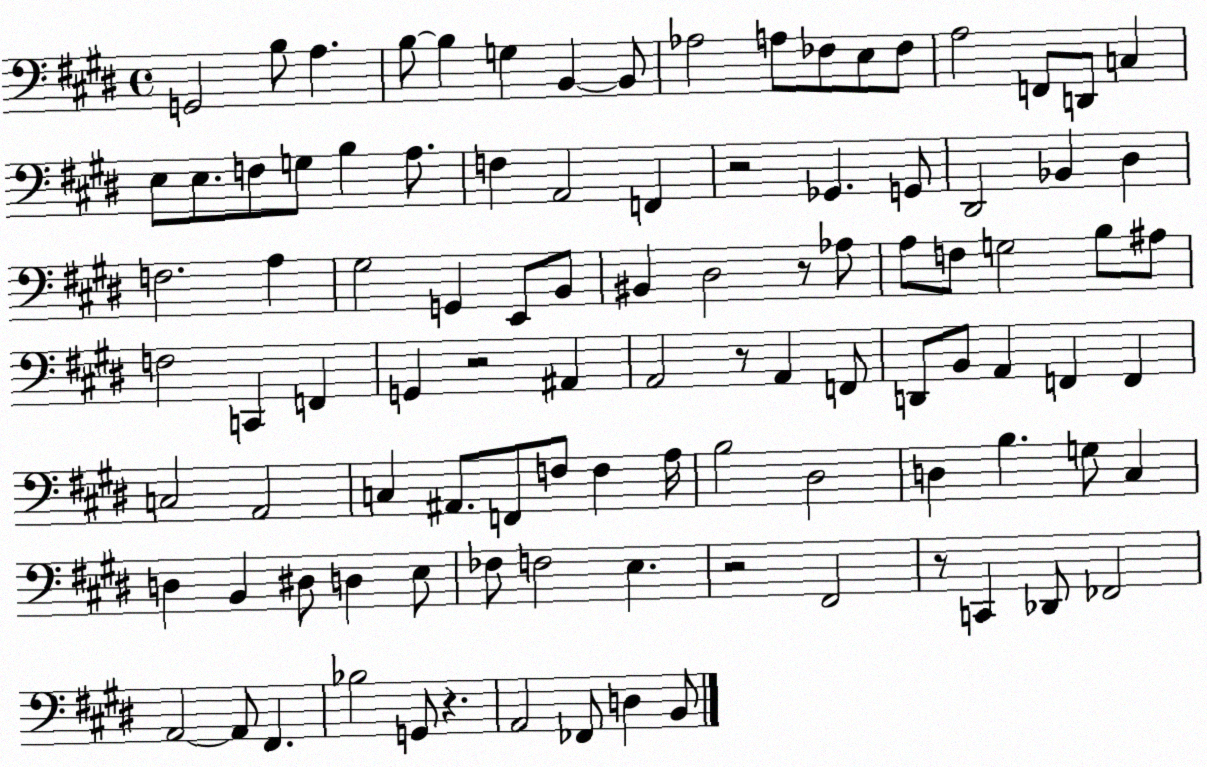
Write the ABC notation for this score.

X:1
T:
M:C
L:1/8
K:E clef=bass
=G,,4 B, A,3 | B,- B,2 =G,2 B,,2- B,, | _A,4 =A, _F, E, _F, | A,4 =F,, =D,, =C,2 |
E, E,3/2 =F, =G, B,2 A,3/2 | =F,2 A,,4 =F,,2 | z4 _G,,3 =G,, | D,,4 _B,,2 D,2 |
=F,6 A,2 | G,4 =G,,2 E,, B,, | ^B,,2 D,4 z _A, | A, =F, =G,4 B, ^A, |
=F,4 =C,,2 =F,,2 | =G,,2 z4 ^A,,2 | A,,4 z A,,2 =F,, | =D,, B,, A,,2 =F,,2 =F,,2 |
=C,4 A,,4 | =C,2 ^A,,3/2 =F,, =F, =F,2 =A,/2 | B,4 D,4 | =D,2 B,3 =G, C,2 |
=D,2 B,,2 ^D, =D,2 E, | _F, =F,4 E,3 | z4 F,,4 | z =C,,2 _D,, _F,,4 |
A,,4- A,, F,,3 | _B,4 =G,, z3 | A,,4 _F,, =D,2 B,, |]